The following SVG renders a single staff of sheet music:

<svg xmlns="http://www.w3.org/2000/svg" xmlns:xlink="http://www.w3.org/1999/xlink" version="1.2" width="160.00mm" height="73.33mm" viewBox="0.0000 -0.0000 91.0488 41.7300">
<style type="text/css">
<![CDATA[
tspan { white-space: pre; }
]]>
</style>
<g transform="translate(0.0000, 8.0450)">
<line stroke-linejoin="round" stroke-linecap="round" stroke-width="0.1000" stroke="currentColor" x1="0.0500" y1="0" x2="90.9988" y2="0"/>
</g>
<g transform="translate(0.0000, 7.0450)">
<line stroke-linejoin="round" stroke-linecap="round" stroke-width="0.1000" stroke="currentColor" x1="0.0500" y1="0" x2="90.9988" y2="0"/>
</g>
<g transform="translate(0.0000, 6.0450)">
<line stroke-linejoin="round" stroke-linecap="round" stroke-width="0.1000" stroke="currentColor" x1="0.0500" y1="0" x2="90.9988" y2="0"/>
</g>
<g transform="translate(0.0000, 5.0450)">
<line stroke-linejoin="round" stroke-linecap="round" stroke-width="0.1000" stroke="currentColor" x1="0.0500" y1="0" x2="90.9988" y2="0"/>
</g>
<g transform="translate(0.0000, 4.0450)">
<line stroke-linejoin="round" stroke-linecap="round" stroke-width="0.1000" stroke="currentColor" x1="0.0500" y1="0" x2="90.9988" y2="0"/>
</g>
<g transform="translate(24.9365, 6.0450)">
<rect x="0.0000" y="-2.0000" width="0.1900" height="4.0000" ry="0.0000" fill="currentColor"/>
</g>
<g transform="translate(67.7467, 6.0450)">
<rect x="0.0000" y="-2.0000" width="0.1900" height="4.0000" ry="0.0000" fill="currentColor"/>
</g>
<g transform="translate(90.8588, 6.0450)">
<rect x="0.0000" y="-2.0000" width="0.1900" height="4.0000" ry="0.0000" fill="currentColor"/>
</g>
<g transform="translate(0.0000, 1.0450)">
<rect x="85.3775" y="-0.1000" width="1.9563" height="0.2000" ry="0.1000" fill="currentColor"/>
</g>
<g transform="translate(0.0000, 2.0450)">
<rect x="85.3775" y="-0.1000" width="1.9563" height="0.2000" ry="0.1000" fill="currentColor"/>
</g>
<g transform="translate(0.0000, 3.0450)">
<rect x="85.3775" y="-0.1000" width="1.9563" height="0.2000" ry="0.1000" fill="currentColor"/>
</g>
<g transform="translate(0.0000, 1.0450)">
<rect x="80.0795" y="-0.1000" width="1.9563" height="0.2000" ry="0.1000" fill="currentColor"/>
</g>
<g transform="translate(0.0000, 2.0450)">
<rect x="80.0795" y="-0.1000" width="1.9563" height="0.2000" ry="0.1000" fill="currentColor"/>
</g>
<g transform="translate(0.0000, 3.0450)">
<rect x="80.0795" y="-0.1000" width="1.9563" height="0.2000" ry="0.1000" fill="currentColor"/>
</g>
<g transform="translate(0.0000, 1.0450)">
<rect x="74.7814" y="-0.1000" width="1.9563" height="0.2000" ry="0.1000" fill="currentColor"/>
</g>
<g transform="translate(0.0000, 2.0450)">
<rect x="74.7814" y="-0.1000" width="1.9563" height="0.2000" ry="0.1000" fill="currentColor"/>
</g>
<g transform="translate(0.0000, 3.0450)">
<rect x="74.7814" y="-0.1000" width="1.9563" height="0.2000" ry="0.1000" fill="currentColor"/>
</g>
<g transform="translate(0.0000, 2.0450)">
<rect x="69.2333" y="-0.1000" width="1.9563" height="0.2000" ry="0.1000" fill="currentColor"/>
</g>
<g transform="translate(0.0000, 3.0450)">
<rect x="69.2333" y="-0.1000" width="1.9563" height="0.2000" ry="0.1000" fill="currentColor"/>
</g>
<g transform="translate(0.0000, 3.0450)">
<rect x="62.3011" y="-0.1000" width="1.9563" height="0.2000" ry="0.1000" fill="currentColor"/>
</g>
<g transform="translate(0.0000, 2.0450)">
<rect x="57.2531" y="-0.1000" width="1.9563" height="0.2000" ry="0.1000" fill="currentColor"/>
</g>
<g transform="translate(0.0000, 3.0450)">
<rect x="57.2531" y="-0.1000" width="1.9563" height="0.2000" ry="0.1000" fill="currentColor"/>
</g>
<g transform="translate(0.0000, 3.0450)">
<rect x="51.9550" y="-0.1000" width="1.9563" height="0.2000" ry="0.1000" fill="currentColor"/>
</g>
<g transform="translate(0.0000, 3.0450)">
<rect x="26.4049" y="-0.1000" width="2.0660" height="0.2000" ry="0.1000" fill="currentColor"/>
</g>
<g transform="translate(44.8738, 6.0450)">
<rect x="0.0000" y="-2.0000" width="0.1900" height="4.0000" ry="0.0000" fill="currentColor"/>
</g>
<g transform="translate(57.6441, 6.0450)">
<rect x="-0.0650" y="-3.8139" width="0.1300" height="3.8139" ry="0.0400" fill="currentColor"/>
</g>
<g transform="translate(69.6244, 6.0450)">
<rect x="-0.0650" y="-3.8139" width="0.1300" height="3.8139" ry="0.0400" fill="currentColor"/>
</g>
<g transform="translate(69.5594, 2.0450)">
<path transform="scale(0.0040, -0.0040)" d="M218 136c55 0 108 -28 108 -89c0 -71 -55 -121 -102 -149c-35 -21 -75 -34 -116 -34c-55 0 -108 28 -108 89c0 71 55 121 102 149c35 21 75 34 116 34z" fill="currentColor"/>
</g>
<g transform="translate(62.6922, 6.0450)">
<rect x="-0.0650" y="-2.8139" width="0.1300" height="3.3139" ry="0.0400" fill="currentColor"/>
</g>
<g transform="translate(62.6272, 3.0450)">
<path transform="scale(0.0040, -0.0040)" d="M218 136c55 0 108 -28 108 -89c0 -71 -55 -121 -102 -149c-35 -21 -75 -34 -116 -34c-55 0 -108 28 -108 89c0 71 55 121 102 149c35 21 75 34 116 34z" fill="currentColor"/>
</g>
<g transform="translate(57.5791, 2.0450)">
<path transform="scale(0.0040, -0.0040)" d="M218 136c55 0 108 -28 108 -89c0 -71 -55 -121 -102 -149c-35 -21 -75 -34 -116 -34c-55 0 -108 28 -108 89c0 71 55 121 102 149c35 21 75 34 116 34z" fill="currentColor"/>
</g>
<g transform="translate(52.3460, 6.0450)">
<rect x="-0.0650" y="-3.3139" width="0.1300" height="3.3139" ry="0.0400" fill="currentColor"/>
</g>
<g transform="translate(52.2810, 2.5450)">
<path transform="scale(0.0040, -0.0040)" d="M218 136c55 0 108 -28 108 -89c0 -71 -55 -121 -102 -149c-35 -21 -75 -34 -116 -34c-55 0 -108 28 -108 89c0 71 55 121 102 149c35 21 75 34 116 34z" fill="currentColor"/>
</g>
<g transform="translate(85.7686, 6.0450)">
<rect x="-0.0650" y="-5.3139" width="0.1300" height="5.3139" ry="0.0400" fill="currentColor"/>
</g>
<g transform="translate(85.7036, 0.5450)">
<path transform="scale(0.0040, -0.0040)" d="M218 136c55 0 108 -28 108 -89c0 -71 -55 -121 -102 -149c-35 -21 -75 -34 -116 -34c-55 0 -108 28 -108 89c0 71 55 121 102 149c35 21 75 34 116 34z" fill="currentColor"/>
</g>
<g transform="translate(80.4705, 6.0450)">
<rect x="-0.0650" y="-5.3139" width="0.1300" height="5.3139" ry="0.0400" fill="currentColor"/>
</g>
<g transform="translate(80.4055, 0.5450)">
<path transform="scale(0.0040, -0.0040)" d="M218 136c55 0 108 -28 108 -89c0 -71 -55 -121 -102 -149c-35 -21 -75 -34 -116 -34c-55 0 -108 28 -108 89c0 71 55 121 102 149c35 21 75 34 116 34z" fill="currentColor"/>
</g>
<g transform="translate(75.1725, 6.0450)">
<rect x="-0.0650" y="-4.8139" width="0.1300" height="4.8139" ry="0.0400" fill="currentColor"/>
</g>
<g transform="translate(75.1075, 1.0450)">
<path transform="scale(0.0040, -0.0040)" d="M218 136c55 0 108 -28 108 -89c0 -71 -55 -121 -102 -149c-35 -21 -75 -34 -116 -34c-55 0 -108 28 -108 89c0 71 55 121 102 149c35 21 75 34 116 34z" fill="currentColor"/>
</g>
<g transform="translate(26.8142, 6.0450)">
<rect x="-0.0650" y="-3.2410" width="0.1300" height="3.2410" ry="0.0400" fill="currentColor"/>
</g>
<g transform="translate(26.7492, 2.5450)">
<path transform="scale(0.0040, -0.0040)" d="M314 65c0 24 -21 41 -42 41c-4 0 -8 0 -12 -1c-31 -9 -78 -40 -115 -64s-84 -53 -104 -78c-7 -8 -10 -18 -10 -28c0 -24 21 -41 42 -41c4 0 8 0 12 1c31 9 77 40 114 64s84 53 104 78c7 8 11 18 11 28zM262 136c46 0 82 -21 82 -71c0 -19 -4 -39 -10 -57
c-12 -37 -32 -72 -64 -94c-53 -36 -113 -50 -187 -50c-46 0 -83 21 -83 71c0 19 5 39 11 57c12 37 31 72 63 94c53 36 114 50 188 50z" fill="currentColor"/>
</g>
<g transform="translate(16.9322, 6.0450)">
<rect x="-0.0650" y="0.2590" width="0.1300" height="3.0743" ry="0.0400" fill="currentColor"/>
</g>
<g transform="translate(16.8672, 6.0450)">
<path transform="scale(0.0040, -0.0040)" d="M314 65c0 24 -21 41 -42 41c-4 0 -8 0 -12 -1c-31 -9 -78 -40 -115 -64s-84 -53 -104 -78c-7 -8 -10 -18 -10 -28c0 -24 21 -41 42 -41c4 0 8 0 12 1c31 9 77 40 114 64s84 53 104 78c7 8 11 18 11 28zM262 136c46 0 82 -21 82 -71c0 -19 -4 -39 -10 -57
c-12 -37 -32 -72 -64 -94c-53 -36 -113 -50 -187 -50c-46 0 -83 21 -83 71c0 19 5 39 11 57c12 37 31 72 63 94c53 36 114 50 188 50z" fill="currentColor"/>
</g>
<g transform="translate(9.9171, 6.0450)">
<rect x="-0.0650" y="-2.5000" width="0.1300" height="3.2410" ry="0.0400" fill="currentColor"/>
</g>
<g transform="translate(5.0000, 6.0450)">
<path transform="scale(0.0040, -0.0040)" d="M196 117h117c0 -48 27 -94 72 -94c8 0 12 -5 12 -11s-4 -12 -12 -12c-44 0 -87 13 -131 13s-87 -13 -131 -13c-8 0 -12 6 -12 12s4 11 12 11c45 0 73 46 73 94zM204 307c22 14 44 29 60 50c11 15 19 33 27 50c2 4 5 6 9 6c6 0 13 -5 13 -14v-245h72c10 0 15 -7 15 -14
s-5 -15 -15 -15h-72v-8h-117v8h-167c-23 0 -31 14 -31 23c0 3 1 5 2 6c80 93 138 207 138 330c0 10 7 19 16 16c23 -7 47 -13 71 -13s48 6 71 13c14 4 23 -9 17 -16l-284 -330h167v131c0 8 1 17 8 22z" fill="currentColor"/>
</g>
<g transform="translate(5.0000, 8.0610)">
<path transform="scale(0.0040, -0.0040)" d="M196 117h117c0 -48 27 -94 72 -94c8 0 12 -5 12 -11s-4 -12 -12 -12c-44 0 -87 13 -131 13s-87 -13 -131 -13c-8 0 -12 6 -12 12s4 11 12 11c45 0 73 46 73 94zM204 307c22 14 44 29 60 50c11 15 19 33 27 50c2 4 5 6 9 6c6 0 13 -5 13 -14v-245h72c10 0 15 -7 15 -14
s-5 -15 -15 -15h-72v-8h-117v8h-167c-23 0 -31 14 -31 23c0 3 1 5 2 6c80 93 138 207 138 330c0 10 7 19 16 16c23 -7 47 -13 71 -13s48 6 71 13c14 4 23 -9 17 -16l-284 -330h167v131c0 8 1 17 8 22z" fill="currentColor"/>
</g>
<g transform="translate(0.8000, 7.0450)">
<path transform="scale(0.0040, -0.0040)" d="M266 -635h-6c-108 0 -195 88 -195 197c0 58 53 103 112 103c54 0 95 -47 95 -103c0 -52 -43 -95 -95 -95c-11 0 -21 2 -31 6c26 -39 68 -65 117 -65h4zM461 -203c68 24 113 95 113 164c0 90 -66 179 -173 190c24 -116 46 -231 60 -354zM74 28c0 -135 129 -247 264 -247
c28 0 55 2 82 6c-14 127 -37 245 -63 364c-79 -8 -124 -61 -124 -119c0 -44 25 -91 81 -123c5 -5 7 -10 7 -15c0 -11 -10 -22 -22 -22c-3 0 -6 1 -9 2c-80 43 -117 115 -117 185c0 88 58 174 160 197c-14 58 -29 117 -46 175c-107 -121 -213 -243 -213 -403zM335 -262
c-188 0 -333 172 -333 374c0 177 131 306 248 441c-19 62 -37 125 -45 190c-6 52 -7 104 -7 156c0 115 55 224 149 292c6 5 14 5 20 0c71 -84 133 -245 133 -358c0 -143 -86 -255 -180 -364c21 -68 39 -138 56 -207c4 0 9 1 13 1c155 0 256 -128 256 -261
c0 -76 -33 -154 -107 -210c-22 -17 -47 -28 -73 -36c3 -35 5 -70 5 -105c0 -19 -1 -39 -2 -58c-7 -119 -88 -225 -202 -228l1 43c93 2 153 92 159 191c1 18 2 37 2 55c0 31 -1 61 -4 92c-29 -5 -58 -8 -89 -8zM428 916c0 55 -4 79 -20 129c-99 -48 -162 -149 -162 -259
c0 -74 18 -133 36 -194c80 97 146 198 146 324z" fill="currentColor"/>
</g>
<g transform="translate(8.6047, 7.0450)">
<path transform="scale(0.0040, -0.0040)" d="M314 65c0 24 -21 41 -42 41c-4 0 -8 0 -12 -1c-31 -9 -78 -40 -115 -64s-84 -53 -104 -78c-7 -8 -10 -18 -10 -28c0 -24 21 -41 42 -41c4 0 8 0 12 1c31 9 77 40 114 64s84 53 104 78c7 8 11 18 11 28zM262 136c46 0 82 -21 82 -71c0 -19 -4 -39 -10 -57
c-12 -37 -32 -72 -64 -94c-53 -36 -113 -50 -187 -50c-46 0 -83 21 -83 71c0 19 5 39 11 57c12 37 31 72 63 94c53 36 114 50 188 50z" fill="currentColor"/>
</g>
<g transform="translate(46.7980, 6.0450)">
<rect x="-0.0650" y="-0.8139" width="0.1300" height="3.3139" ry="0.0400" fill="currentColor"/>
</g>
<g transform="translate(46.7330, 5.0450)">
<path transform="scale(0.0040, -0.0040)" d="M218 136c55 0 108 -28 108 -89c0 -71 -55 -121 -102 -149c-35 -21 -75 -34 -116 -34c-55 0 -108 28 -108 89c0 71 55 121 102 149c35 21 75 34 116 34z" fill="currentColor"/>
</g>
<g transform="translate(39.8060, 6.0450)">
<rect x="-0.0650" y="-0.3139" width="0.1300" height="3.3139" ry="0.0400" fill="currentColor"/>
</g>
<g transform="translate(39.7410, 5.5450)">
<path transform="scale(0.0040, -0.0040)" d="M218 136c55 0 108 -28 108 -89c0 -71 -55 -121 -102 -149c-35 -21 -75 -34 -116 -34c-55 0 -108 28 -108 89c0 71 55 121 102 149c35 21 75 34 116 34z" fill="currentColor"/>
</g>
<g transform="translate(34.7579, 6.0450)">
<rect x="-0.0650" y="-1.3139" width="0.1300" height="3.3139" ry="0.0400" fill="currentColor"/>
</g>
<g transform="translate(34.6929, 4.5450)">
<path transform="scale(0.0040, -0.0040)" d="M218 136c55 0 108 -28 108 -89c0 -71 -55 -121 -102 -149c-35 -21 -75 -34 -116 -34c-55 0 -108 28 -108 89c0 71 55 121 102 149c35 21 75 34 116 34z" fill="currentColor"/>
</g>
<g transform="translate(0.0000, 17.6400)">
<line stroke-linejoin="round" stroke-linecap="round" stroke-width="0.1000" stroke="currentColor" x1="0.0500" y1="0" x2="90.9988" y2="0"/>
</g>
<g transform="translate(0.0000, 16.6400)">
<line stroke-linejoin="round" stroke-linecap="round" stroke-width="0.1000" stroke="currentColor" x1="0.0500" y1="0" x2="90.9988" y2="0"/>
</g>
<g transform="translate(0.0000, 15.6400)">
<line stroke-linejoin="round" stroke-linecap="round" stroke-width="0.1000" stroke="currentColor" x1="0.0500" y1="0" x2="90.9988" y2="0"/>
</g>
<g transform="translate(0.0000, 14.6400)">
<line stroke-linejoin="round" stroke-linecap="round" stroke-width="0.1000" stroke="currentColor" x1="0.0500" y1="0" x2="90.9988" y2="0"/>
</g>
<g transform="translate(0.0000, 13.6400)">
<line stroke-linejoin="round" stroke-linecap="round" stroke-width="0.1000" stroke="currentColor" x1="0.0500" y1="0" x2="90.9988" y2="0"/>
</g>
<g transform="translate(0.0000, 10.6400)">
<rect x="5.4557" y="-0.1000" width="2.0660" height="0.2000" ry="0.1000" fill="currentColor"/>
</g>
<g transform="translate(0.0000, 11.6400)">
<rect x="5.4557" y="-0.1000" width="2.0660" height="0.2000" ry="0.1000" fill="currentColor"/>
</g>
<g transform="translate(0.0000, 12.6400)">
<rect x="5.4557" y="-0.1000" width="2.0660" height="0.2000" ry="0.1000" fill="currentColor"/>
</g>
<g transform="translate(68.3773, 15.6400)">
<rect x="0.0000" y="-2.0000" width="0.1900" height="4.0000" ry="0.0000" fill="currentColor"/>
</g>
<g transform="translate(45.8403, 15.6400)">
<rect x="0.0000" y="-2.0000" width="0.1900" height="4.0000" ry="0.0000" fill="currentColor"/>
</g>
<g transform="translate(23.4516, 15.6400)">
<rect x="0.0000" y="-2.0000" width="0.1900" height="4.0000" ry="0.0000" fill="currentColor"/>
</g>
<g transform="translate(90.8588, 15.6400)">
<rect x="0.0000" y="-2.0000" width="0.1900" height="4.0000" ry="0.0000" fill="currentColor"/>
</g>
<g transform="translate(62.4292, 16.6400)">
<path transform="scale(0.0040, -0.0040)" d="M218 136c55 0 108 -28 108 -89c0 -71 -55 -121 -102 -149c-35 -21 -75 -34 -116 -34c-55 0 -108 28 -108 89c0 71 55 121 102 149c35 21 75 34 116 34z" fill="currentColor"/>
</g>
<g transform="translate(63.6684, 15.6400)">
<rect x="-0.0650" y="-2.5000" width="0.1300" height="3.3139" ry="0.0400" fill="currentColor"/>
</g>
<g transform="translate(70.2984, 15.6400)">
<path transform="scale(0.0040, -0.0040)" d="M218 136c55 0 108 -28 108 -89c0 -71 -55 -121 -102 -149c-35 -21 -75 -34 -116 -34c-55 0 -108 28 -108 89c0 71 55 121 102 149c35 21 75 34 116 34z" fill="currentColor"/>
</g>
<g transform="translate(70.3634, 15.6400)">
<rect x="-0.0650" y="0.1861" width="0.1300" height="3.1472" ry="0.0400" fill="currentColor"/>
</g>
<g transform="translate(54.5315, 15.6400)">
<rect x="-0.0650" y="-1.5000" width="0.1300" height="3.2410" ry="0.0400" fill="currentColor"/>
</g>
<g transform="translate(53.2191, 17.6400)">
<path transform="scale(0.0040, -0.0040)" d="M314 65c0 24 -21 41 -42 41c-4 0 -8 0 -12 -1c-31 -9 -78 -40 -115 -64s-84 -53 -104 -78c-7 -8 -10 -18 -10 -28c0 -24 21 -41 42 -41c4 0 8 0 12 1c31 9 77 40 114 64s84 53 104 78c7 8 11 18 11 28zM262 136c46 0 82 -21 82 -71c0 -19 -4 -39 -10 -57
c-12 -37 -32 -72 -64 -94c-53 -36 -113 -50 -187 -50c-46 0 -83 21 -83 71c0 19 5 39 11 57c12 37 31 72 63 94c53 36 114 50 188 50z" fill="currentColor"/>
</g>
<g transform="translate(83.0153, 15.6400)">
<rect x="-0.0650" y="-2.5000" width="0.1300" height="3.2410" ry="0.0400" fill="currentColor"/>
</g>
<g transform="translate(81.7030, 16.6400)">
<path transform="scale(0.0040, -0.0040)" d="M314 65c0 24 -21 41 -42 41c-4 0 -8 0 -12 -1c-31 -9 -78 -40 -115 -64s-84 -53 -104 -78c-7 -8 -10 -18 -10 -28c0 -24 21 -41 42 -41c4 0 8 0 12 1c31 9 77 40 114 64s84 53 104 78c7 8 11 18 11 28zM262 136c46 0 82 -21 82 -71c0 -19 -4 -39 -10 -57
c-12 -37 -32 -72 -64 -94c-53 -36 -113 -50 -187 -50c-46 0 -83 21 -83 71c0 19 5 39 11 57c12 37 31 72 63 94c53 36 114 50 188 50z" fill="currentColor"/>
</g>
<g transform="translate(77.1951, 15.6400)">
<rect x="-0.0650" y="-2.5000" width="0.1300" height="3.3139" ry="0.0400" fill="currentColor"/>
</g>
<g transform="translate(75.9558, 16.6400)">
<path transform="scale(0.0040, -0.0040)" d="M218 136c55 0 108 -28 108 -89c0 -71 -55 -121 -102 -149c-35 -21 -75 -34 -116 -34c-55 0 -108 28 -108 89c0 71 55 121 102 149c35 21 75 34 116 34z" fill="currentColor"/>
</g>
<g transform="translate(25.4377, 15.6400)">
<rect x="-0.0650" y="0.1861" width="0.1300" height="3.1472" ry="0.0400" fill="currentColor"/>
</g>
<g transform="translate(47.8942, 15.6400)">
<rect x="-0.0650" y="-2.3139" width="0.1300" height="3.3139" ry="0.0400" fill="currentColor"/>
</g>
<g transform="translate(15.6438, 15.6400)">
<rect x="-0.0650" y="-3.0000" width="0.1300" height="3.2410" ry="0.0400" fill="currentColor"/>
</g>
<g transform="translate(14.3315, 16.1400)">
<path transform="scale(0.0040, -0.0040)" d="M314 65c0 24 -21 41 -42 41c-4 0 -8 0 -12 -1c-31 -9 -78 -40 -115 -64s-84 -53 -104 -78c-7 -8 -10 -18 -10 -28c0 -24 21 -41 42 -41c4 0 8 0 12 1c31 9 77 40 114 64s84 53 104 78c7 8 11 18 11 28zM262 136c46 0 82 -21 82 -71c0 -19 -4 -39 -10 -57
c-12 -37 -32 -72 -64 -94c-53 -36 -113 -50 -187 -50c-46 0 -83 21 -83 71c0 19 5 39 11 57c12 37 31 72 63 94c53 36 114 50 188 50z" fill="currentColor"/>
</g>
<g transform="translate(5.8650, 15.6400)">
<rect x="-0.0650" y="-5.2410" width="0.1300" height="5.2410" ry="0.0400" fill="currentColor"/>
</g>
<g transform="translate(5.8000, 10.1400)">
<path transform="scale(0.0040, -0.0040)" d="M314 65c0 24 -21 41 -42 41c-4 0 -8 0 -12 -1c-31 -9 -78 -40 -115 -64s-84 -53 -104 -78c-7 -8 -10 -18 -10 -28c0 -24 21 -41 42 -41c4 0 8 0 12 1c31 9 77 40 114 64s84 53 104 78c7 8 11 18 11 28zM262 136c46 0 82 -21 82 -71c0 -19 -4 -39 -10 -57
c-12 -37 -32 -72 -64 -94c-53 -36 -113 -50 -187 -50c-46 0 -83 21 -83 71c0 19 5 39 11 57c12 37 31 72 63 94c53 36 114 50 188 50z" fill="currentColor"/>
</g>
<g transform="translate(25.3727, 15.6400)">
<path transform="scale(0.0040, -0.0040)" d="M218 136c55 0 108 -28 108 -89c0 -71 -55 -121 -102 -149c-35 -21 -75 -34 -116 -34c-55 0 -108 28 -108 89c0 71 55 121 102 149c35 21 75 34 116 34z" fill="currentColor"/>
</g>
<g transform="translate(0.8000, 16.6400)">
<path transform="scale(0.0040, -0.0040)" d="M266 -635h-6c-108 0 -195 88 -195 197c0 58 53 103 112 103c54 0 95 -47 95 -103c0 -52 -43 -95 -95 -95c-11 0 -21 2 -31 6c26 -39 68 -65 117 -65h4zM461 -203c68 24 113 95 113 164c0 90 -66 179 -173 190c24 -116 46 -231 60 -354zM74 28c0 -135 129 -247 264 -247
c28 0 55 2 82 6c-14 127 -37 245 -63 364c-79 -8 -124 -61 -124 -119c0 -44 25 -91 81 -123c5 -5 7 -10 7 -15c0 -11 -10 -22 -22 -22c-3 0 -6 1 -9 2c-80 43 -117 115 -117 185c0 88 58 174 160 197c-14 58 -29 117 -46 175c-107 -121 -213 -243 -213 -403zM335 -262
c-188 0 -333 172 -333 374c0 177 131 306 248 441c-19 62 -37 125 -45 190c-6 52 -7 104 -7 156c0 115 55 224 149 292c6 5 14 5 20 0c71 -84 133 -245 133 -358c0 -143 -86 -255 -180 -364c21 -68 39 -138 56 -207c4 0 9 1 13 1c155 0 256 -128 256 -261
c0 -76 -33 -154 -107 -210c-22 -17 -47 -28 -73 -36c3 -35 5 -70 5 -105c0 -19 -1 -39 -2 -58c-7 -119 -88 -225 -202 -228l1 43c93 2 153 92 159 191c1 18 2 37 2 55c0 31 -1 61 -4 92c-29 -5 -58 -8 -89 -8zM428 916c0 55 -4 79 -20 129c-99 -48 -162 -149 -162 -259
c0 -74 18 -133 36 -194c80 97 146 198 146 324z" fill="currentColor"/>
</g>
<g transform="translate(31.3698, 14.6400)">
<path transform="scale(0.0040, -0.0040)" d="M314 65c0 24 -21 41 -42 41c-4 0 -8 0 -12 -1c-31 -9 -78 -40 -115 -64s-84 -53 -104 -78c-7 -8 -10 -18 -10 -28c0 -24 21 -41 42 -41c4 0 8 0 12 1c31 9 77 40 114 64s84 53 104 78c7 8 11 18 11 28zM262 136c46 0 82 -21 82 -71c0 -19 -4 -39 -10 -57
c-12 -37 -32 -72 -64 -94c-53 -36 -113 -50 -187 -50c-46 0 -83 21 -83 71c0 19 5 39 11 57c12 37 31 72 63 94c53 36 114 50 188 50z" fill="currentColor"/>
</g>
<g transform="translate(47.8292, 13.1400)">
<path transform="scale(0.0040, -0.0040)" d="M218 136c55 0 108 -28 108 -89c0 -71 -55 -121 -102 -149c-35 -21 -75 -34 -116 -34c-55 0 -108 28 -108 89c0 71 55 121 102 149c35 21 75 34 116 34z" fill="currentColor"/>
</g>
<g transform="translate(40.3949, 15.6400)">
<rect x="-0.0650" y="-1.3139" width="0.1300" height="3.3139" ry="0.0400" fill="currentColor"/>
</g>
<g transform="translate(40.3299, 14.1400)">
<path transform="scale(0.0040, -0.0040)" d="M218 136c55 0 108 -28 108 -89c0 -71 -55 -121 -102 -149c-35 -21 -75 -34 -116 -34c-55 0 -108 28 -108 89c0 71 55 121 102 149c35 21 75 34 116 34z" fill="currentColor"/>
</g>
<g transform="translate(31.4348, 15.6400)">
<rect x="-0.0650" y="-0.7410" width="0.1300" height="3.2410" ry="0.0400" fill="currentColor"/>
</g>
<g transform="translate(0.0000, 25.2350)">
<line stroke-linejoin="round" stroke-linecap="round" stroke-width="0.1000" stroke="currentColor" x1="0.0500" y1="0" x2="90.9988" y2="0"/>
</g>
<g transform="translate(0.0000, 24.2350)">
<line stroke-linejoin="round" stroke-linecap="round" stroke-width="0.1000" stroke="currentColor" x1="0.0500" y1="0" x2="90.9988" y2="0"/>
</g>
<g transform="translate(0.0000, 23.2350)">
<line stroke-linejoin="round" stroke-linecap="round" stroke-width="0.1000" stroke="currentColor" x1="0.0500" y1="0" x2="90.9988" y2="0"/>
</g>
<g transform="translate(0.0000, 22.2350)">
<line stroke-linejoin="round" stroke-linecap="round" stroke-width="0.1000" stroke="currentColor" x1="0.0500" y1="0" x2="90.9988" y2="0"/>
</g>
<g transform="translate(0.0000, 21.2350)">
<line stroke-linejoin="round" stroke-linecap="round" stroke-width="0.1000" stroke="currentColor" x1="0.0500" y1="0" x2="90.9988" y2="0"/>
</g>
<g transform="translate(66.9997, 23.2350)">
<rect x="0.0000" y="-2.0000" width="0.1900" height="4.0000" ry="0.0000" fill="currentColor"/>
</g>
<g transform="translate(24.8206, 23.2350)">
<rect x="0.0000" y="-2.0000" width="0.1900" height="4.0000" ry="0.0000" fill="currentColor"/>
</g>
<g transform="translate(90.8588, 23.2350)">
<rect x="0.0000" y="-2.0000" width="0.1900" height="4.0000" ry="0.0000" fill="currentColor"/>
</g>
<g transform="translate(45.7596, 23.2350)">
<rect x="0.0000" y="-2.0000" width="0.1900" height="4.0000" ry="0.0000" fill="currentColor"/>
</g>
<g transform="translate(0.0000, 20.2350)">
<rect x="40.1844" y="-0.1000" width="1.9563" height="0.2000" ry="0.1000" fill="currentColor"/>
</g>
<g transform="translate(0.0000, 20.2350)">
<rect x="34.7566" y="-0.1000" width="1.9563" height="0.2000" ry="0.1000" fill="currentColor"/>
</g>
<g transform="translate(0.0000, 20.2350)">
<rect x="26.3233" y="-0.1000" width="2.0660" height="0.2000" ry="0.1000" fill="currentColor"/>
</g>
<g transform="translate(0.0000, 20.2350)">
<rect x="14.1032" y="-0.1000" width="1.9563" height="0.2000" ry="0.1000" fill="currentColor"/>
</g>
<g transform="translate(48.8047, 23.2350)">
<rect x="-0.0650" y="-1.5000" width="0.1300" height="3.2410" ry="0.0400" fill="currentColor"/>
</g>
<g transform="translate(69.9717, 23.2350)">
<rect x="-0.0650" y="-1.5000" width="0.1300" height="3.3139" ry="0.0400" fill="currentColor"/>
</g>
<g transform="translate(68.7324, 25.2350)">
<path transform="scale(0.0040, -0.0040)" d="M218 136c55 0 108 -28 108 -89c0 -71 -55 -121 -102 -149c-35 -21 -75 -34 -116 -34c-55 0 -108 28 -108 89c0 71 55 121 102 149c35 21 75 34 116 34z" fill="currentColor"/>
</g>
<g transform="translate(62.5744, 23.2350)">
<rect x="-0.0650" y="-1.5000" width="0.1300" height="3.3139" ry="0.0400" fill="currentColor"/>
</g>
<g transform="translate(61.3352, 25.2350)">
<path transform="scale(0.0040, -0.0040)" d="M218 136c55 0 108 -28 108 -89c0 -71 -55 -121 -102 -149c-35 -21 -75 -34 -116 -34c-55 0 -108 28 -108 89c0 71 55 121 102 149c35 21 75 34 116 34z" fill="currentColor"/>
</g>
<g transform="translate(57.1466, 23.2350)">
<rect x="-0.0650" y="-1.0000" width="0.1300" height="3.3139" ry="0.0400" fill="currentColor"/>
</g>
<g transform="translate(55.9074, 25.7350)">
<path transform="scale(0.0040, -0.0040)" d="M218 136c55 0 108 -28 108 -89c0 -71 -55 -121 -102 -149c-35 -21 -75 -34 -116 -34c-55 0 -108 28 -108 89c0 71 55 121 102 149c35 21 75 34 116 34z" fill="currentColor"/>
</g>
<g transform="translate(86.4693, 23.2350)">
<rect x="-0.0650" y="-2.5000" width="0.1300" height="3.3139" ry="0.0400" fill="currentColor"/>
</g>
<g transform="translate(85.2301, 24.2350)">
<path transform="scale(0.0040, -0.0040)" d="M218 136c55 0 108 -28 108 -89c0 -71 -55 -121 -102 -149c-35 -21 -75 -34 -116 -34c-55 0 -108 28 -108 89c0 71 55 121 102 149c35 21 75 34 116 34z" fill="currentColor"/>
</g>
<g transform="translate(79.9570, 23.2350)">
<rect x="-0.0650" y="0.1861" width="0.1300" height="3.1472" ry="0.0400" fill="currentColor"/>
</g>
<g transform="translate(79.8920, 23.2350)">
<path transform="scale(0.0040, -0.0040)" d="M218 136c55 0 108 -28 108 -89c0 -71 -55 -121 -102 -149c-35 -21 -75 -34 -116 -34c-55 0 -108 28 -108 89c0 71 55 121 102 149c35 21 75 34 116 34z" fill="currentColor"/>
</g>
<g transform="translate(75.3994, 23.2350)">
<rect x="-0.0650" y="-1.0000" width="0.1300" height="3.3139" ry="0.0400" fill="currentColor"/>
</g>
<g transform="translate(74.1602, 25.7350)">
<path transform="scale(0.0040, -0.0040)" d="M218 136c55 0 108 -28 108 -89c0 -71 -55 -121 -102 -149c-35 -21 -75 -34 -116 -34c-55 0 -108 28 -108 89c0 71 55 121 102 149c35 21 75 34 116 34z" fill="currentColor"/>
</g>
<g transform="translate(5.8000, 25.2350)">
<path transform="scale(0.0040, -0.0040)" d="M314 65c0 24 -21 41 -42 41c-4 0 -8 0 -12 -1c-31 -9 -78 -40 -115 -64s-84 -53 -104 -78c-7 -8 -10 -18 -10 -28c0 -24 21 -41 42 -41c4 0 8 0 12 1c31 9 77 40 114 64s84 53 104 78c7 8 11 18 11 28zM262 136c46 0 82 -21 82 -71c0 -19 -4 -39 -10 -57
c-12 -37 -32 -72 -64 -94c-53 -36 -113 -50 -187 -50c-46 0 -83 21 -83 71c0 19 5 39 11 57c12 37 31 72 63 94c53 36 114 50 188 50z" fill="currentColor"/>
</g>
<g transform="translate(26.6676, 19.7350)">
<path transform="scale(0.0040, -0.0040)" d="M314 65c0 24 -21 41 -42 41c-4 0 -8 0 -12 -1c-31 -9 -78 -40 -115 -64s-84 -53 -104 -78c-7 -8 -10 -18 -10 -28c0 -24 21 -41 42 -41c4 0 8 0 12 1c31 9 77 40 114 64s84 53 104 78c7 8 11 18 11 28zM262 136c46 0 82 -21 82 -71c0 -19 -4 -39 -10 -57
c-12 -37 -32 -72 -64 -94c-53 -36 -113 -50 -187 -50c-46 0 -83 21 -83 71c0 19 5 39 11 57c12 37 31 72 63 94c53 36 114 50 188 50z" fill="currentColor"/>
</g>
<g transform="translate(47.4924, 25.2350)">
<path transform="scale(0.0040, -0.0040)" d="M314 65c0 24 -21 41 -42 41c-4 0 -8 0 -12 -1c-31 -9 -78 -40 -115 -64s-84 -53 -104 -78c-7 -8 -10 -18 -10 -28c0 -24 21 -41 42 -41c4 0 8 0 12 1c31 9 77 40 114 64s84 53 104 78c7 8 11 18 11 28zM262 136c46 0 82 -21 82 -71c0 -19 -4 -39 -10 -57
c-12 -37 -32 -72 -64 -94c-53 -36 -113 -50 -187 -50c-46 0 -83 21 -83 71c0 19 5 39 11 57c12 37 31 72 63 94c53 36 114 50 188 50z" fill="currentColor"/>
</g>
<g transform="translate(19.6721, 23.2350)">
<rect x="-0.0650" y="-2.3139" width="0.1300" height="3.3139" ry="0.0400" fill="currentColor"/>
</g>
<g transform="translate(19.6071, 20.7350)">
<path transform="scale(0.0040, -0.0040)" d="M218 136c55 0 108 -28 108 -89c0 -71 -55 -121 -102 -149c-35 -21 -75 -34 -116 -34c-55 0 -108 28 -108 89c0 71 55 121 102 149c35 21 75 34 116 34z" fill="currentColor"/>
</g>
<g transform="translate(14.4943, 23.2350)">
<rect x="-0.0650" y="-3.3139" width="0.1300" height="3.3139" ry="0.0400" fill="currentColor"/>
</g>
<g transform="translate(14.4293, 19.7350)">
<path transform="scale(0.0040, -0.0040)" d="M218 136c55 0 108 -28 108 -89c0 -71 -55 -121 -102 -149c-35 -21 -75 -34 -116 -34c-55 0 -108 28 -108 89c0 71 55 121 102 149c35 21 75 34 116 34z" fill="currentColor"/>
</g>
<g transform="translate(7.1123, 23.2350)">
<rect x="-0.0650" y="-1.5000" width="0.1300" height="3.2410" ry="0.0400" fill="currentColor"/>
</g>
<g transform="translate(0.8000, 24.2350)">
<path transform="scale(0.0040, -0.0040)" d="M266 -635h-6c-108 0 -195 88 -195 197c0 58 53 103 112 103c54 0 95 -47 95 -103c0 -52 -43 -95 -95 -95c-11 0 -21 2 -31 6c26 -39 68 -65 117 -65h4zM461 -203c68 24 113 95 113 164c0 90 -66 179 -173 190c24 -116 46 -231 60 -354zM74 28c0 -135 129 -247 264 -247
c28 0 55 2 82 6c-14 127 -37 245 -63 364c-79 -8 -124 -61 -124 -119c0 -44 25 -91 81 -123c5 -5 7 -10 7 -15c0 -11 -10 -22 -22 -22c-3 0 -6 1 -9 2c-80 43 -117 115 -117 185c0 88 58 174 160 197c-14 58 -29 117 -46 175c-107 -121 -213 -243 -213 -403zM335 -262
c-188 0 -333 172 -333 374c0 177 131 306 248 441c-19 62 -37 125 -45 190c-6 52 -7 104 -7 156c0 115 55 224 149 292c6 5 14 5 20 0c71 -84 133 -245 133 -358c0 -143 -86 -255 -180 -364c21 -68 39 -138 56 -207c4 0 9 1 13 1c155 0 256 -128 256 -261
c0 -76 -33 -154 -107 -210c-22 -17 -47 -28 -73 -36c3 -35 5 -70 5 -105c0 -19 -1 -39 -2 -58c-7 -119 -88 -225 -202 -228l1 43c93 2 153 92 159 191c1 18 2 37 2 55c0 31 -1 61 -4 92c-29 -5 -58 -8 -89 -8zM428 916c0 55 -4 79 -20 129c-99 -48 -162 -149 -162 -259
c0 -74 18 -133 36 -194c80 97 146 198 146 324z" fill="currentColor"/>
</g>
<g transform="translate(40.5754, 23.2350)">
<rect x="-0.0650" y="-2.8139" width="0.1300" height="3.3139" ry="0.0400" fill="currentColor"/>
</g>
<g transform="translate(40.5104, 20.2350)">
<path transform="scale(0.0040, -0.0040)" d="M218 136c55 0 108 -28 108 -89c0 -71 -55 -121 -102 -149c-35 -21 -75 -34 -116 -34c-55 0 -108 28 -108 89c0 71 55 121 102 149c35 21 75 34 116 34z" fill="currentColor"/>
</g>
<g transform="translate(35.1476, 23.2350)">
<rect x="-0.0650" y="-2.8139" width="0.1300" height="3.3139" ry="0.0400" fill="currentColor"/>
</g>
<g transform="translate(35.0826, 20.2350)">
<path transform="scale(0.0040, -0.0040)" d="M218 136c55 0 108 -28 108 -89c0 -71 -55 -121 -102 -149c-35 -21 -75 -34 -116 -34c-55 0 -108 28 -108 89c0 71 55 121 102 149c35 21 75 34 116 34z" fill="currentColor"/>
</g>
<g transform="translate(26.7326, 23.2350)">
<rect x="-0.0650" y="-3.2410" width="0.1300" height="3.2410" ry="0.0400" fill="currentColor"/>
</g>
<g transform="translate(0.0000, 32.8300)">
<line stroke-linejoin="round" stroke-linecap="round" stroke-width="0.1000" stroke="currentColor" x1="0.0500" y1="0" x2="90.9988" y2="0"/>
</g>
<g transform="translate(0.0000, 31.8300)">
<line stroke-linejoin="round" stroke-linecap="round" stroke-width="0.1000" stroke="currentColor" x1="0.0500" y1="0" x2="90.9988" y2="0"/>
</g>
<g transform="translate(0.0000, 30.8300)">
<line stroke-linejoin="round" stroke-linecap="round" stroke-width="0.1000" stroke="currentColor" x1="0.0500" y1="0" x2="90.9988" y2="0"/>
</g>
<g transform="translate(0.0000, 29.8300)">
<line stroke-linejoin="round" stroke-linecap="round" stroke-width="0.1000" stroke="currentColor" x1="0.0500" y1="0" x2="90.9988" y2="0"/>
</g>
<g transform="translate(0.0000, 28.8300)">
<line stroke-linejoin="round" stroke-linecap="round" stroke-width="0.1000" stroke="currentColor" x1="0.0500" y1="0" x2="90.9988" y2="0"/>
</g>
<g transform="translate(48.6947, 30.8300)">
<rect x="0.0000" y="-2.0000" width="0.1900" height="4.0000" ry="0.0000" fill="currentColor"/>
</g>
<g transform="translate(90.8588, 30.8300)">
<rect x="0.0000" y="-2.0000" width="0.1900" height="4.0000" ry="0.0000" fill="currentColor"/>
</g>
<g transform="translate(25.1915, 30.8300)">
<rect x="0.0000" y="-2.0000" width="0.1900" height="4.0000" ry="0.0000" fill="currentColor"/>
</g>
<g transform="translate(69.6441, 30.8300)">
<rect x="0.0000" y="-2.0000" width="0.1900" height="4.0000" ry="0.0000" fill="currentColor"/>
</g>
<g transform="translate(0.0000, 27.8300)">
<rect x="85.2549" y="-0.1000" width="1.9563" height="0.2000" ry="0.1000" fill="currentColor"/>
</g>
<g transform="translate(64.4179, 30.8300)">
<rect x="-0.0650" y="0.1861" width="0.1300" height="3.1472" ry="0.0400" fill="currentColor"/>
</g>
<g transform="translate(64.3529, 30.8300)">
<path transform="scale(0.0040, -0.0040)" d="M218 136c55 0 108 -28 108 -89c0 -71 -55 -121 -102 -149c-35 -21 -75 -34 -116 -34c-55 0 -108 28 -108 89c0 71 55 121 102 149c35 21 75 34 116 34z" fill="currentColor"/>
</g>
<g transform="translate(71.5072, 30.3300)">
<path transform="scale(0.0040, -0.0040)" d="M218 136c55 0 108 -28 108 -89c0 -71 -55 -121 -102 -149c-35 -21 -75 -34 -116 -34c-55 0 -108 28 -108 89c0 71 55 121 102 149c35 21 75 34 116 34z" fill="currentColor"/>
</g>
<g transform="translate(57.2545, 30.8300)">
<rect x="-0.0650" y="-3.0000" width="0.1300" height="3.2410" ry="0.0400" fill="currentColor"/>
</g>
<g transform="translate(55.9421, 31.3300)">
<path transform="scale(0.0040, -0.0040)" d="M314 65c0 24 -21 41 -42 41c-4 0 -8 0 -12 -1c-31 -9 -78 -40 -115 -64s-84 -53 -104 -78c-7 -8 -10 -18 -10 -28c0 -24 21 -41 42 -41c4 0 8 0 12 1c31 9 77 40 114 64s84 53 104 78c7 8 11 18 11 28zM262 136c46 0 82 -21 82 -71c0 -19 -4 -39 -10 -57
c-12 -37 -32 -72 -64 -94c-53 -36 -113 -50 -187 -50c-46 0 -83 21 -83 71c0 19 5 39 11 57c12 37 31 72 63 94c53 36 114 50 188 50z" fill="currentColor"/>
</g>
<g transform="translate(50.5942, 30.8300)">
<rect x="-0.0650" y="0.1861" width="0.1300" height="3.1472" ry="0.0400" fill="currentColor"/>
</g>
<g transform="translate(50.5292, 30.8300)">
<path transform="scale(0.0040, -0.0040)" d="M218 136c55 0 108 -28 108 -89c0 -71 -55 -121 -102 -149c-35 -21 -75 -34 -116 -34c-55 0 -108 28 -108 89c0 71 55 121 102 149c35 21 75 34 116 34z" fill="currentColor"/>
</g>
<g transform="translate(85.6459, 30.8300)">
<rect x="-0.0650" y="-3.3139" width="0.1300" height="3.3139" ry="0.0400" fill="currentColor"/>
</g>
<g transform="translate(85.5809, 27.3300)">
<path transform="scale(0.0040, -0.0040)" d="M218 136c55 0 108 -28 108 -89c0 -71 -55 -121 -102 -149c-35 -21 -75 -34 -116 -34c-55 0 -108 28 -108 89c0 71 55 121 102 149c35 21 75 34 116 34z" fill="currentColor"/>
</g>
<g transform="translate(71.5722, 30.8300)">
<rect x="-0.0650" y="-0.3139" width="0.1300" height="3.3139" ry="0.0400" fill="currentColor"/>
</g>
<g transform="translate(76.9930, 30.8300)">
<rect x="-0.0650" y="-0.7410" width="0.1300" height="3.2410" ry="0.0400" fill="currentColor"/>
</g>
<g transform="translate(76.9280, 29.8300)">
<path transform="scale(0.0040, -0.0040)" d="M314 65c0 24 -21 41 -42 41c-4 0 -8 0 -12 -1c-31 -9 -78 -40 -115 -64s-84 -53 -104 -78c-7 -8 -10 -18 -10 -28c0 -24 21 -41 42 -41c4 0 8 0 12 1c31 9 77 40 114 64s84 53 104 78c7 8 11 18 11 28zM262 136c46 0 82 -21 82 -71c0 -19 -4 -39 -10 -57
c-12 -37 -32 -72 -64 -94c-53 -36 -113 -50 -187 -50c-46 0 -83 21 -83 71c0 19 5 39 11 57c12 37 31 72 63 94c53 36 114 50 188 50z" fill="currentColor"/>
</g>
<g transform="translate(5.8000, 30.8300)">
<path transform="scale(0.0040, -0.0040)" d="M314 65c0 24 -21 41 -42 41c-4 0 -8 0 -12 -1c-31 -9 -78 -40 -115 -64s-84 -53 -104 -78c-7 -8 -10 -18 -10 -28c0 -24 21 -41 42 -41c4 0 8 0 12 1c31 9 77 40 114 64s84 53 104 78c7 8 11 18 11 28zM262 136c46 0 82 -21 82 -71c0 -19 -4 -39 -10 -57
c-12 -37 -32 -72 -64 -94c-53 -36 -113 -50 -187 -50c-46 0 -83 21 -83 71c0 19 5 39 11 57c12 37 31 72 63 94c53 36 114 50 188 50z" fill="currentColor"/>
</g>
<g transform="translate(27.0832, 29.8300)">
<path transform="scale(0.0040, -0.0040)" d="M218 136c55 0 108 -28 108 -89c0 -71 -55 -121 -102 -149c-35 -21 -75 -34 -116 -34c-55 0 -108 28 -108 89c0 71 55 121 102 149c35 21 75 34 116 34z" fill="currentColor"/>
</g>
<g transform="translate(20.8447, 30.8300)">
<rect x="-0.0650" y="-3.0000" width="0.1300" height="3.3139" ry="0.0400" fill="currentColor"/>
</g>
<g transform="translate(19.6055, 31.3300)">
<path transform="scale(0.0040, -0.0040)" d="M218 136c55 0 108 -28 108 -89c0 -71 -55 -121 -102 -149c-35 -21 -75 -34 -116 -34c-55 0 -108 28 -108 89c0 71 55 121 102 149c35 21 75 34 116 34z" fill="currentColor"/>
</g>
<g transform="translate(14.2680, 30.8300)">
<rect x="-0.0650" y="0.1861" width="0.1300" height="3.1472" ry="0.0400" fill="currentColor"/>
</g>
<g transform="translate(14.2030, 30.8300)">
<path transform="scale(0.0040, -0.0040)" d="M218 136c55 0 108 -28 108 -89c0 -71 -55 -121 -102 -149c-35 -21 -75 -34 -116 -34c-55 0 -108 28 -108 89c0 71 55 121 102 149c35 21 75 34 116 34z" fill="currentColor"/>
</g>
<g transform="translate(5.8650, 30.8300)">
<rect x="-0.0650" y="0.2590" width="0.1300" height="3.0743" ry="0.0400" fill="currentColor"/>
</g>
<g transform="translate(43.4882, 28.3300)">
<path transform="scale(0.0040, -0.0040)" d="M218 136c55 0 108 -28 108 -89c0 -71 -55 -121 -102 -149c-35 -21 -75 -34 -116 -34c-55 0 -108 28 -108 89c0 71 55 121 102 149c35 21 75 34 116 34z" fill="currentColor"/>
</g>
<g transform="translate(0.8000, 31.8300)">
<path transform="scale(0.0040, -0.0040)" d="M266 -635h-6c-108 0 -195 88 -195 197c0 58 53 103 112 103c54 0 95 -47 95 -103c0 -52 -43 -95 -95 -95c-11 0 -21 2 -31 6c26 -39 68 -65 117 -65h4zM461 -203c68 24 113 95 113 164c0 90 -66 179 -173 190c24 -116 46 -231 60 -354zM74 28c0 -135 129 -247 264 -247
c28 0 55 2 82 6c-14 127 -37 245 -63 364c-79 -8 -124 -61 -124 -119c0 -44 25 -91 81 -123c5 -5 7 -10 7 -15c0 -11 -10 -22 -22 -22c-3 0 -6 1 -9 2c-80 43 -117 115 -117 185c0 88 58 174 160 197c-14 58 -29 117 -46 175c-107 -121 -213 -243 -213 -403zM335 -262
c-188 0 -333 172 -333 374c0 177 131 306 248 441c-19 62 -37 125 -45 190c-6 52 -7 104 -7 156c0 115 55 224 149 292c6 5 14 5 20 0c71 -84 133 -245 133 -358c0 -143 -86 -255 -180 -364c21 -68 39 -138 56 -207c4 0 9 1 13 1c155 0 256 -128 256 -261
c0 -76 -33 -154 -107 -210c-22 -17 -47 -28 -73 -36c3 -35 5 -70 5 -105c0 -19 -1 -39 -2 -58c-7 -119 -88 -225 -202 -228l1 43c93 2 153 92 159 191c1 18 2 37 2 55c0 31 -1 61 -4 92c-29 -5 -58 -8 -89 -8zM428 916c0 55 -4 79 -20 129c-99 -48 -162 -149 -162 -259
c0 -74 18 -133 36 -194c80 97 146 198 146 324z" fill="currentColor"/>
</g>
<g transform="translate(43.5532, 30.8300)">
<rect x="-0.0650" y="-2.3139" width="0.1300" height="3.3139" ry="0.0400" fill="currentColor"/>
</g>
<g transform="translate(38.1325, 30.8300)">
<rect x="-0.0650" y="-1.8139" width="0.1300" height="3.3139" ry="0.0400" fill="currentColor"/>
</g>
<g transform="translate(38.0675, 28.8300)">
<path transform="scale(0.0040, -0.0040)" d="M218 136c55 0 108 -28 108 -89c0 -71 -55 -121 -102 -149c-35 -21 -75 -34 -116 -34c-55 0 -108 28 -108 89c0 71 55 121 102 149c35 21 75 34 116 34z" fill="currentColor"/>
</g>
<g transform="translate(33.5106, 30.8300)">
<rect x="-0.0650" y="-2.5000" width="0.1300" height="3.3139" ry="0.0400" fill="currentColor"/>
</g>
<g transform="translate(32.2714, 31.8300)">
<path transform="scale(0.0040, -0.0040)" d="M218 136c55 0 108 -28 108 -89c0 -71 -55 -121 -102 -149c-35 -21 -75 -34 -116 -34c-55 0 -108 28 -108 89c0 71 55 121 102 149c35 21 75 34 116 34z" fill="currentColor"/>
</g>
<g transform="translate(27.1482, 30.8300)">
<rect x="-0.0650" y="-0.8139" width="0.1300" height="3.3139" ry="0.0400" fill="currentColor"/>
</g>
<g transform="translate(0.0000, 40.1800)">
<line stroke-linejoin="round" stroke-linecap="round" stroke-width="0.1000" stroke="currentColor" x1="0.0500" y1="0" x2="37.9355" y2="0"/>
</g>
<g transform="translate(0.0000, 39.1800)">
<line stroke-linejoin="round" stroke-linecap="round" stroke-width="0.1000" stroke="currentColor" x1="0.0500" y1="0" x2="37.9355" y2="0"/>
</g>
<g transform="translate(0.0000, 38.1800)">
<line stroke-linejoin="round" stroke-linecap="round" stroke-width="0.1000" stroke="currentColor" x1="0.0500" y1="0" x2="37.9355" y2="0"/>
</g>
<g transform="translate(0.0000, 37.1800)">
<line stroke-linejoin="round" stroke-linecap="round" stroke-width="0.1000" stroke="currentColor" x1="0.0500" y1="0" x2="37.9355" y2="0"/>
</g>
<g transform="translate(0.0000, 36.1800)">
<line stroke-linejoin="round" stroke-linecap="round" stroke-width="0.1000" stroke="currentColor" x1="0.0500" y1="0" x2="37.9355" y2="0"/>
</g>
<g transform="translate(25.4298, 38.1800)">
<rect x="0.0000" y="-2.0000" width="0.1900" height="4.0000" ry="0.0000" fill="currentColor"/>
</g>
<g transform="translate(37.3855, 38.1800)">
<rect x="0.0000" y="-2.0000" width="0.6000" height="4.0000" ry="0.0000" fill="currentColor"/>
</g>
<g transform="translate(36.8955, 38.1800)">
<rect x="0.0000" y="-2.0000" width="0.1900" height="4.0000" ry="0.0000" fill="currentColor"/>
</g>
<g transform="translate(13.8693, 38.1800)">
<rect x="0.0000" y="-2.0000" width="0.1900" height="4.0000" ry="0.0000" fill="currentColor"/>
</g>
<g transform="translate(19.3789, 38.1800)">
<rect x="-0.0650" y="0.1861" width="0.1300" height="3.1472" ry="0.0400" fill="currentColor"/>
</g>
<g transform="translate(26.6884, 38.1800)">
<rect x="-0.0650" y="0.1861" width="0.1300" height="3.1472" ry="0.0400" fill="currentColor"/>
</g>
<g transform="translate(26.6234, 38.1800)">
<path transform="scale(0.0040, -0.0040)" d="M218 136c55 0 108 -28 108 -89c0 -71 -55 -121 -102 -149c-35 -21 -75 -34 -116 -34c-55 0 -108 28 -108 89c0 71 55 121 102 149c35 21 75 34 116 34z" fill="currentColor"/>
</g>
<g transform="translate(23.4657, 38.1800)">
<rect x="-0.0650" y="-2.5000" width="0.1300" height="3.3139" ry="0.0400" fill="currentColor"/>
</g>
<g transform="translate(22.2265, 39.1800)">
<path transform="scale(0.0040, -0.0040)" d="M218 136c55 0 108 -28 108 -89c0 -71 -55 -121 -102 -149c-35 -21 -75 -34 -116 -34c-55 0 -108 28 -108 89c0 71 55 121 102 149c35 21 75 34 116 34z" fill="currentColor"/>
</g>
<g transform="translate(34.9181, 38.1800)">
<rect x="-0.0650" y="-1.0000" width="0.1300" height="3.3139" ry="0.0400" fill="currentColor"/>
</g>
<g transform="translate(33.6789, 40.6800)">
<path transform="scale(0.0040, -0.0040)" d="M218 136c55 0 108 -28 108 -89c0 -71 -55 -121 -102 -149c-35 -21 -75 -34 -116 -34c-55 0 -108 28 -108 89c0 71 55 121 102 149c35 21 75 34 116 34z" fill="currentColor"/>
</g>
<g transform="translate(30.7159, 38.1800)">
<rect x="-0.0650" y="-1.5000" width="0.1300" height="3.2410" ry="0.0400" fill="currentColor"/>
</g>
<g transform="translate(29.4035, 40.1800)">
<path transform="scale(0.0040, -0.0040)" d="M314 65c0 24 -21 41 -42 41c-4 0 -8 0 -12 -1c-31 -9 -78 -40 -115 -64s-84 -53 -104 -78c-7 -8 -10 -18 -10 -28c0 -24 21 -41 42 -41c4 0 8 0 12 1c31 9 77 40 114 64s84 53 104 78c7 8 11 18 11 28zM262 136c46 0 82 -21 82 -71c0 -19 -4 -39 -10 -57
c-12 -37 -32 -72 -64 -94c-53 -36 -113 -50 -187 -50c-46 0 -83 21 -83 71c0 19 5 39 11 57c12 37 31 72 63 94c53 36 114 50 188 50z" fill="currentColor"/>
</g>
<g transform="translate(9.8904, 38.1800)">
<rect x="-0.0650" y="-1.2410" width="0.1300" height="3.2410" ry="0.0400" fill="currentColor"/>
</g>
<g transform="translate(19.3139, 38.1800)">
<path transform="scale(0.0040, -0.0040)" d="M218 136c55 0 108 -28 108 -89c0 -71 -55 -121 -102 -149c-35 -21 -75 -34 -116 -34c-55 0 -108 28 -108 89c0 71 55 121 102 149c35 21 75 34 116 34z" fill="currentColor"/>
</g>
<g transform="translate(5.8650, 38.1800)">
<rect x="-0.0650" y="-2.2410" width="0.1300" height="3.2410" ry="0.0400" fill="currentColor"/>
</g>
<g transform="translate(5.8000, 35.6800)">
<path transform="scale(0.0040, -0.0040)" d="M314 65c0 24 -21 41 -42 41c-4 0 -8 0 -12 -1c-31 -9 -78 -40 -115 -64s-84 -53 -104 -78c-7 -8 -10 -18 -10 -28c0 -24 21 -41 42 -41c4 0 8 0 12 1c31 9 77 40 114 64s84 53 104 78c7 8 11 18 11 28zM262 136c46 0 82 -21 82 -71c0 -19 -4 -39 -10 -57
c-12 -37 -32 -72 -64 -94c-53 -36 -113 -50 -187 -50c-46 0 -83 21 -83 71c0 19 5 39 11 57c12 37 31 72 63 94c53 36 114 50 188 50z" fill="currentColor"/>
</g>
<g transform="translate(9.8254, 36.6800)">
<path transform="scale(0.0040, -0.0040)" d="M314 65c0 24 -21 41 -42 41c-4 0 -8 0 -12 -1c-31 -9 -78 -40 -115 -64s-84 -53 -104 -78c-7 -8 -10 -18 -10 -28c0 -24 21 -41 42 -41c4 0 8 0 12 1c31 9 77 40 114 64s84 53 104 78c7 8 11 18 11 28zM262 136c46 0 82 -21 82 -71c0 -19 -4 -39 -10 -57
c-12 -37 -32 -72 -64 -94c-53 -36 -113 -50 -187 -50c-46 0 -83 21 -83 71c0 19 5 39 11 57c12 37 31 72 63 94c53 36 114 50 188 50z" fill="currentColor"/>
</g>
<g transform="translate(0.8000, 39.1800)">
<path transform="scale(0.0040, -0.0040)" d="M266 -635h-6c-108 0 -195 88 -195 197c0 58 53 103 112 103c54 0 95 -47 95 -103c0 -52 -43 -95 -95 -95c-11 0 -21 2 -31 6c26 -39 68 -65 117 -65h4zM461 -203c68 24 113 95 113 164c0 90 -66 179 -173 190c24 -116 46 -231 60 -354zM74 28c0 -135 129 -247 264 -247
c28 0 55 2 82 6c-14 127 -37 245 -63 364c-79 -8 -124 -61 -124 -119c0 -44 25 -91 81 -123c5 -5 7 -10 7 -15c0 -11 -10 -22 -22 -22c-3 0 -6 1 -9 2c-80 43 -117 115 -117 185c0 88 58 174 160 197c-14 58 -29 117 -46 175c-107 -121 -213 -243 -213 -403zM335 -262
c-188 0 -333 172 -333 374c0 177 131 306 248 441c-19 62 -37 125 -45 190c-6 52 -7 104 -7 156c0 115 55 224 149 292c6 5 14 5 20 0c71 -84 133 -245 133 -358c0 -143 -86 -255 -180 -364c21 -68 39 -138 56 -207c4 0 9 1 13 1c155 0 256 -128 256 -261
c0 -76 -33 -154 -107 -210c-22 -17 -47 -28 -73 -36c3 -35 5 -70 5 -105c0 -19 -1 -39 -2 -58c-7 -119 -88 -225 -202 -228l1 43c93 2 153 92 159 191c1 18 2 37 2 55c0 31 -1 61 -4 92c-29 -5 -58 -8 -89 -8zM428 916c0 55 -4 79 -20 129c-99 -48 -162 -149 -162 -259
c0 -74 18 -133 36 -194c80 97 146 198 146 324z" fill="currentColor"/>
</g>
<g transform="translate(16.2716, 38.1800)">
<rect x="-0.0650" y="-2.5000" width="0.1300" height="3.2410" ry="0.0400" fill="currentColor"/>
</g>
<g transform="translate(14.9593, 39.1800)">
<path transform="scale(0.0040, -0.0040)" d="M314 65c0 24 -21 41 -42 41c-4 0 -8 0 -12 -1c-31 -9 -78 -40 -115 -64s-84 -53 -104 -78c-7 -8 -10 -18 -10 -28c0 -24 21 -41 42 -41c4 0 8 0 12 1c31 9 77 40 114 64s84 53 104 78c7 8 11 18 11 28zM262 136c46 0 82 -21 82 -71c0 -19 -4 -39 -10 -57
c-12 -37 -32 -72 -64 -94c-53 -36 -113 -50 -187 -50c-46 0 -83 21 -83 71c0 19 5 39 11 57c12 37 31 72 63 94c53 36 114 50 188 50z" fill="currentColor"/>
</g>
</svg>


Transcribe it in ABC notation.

X:1
T:
M:4/4
L:1/8
K:C
G4 B4 | b4 e2 c2 | d2 b2 c'2 a2 | c'2 e'2 f'2 f'2 |
f'4 A4 | B2 d4 e2 | g2 E4 G2 | B2 G2 G4 |
E4 b2 g2 | b4 a2 a2 | E4 D2 E2 | E2 D2 B2 G2 |
B4 B2 A2 | d2 G2 f2 g2 | B2 A4 B2 | c2 d4 b2 |
g4 e4 | G4 B2 G2 | B2 E4 D2 |]